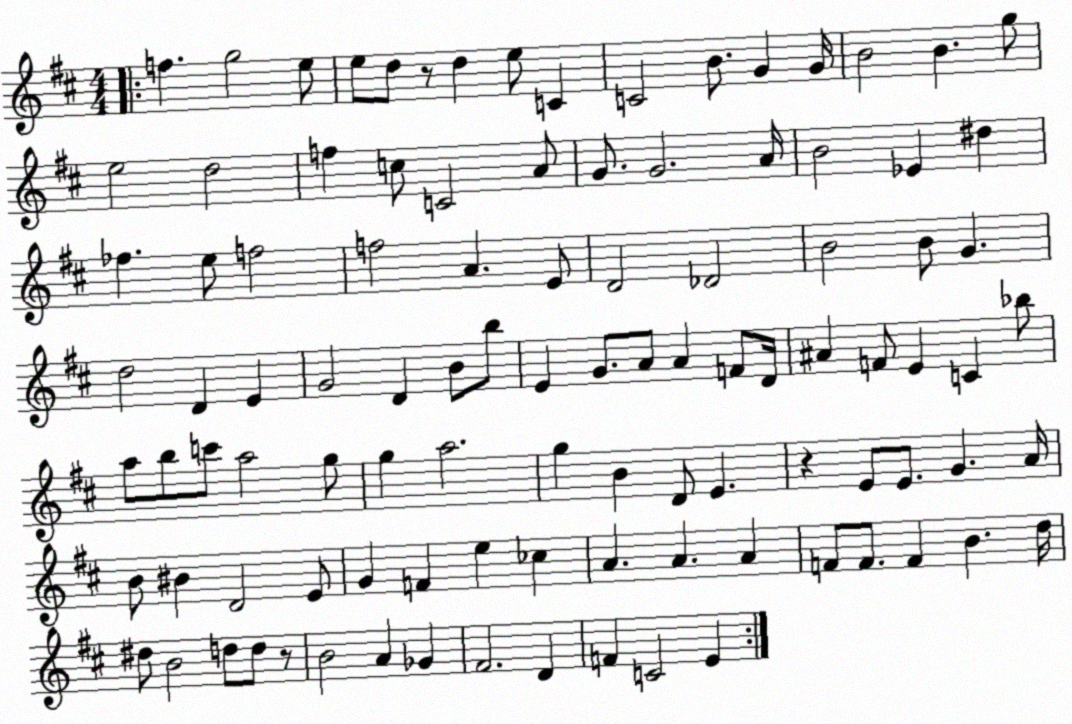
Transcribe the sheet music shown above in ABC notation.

X:1
T:
M:4/4
L:1/8
K:D
|: =f3 g4 e | e d z d2 e =C2 | =C4 B3/2 G2 G/2 | B4 B3 g |
e4 d4 | =f2 =c =C4 A | G3/2 G6 A/2 | B4 _E2 ^d2 |
_f3 e =f4 | =f4 A3 E | D4 _D4 | B4 B G3 |
d4 D2 E2 | G4 D2 B b | E2 G3/2 A A2 =F D/2 | ^A2 =F E2 =C2 _b |
a b =c' a4 g | g2 a6 | g2 B2 D E3 | z2 E E3/2 G3 A/2 |
B ^B2 D4 E | G2 =F2 e2 _c2 | A3 A3 A2 | =F =F3/2 =F2 B3 d/2 |
^d B4 =d =d z | B4 A2 _G2 | F6 D2 | =F2 =C4 E2 :|